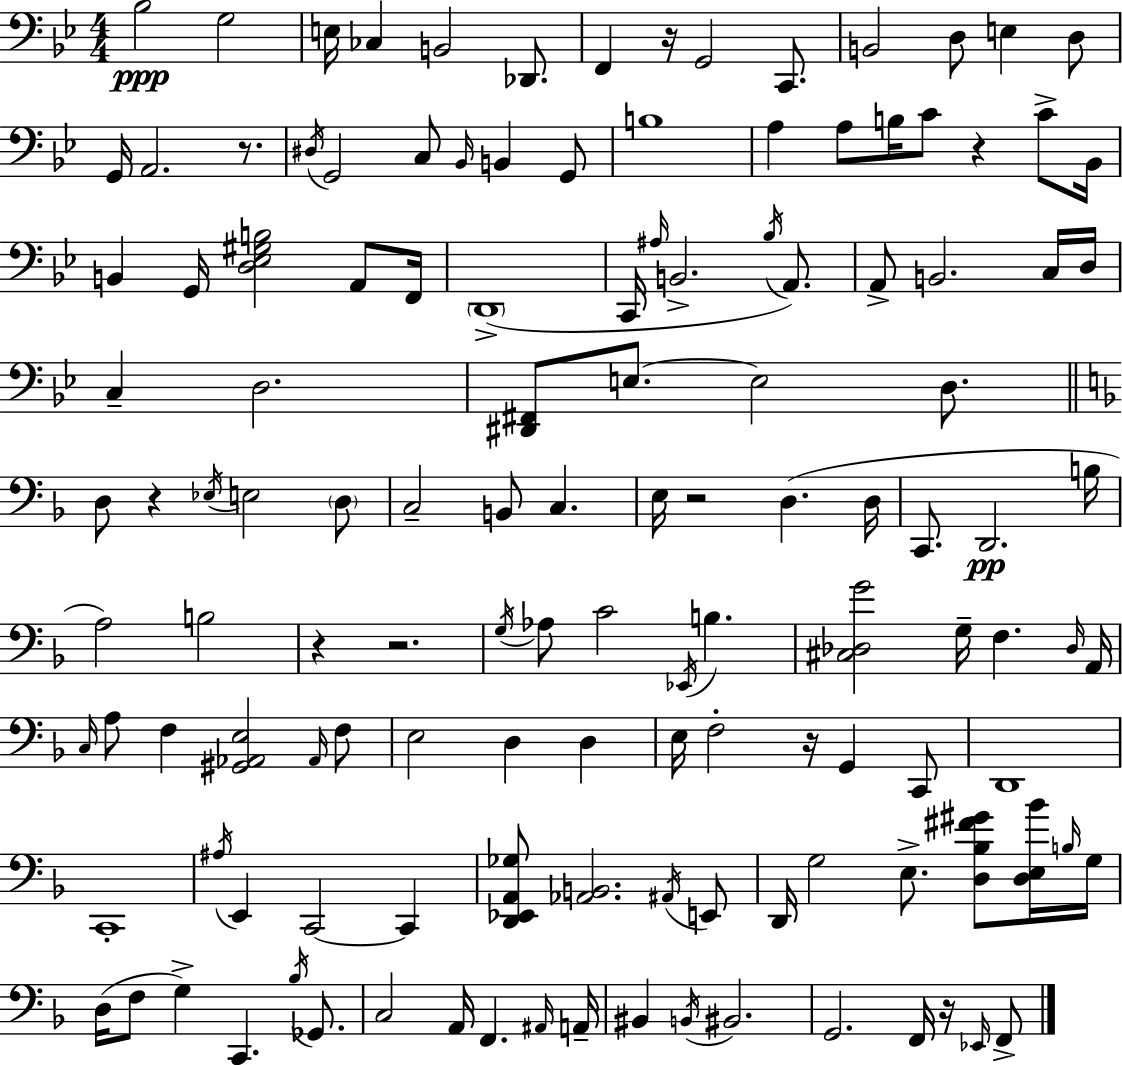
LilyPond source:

{
  \clef bass
  \numericTimeSignature
  \time 4/4
  \key bes \major
  bes2\ppp g2 | e16 ces4 b,2 des,8. | f,4 r16 g,2 c,8. | b,2 d8 e4 d8 | \break g,16 a,2. r8. | \acciaccatura { dis16 } g,2 c8 \grace { bes,16 } b,4 g,8 | b1 | a4 a8 b16 c'8 r4 c'8-> bes,16 | \break b,4 g,16 <d ees gis b>2 a,8 f,16 | \parenthesize d,1->( | c,16 \grace { ais16 } b,2.-> \acciaccatura { bes16 }) a,8. | a,8-> b,2. c16 d16 | \break c4-- d2. | <dis, fis,>8 e8.~ e2 d8. | \bar "||" \break \key f \major d8 r4 \acciaccatura { ees16 } e2 \parenthesize d8 | c2-- b,8 c4. | e16 r2 d4.( d16 | c,8. d,2.\pp b16 | \break a2) b2 | r4 r2. | \acciaccatura { g16 } aes8 c'2 \acciaccatura { ees,16 } b4. | <cis des g'>2 g16-- f4. \grace { des16 } a,16 | \break \grace { c16 } a8 f4 <gis, aes, e>2 \grace { aes,16 } f8 | e2 d4 d4 | e16 f2-. r16 g,4 c,8 | d,1 | \break c,1-. | \acciaccatura { ais16 } e,4 c,2~ c,4 | <d, ees, a, ges>8 <aes, b,>2. \acciaccatura { ais,16 } e,8 | d,16 g2 e8.-> <d bes fis' gis'>8 <d e bes'>16 \grace { b16 } g16 | \break d16( f8 g4->) c,4. \acciaccatura { bes16 } ges,8. | c2 a,16 f,4. \grace { ais,16 } a,16-- | bis,4 \acciaccatura { b,16 } bis,2. | g,2. f,16 r16 \grace { ees,16 } f,8-> | \break \bar "|."
}